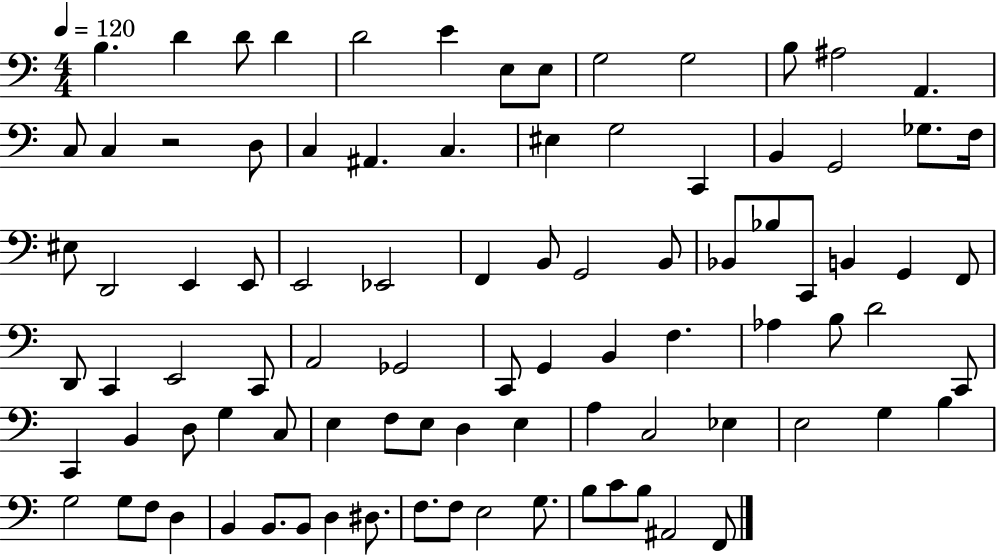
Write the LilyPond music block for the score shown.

{
  \clef bass
  \numericTimeSignature
  \time 4/4
  \key c \major
  \tempo 4 = 120
  b4. d'4 d'8 d'4 | d'2 e'4 e8 e8 | g2 g2 | b8 ais2 a,4. | \break c8 c4 r2 d8 | c4 ais,4. c4. | eis4 g2 c,4 | b,4 g,2 ges8. f16 | \break eis8 d,2 e,4 e,8 | e,2 ees,2 | f,4 b,8 g,2 b,8 | bes,8 bes8 c,8 b,4 g,4 f,8 | \break d,8 c,4 e,2 c,8 | a,2 ges,2 | c,8 g,4 b,4 f4. | aes4 b8 d'2 c,8 | \break c,4 b,4 d8 g4 c8 | e4 f8 e8 d4 e4 | a4 c2 ees4 | e2 g4 b4 | \break g2 g8 f8 d4 | b,4 b,8. b,8 d4 dis8. | f8. f8 e2 g8. | b8 c'8 b8 ais,2 f,8 | \break \bar "|."
}